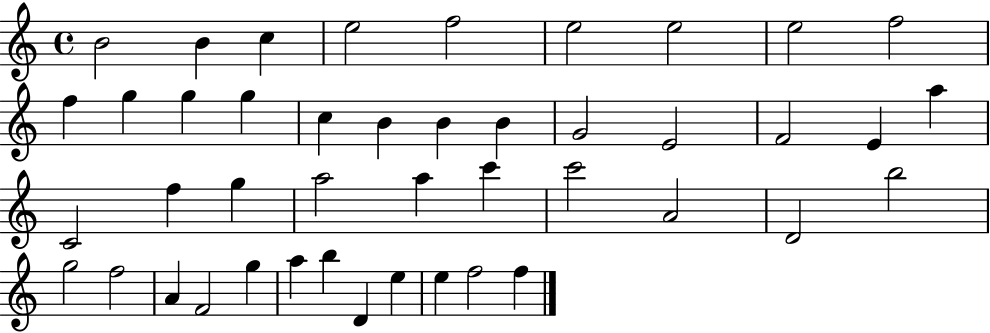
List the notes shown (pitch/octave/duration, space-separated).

B4/h B4/q C5/q E5/h F5/h E5/h E5/h E5/h F5/h F5/q G5/q G5/q G5/q C5/q B4/q B4/q B4/q G4/h E4/h F4/h E4/q A5/q C4/h F5/q G5/q A5/h A5/q C6/q C6/h A4/h D4/h B5/h G5/h F5/h A4/q F4/h G5/q A5/q B5/q D4/q E5/q E5/q F5/h F5/q